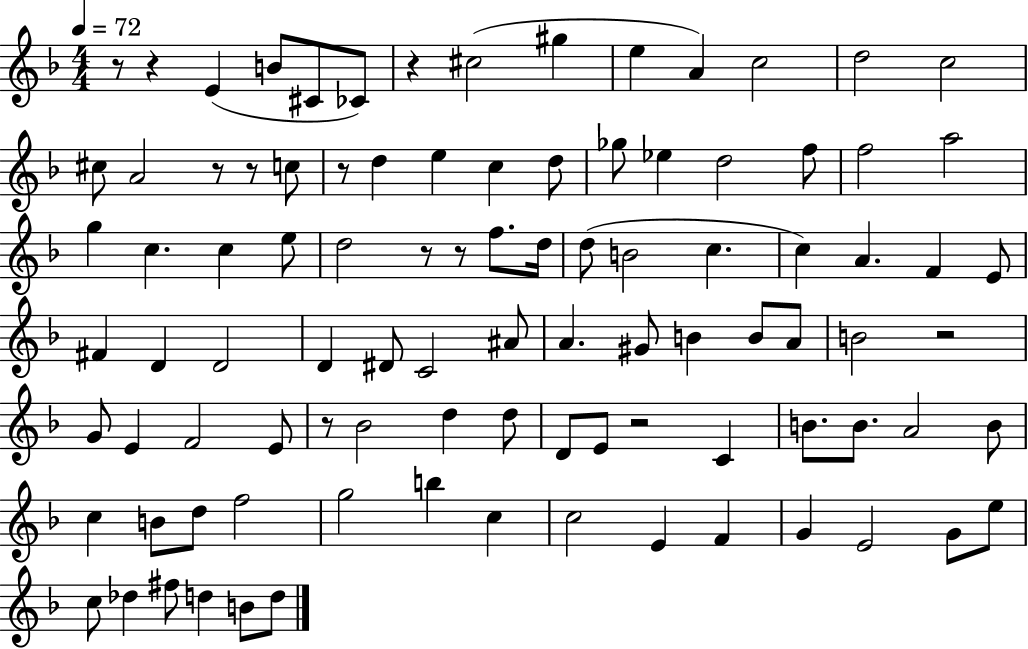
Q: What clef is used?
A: treble